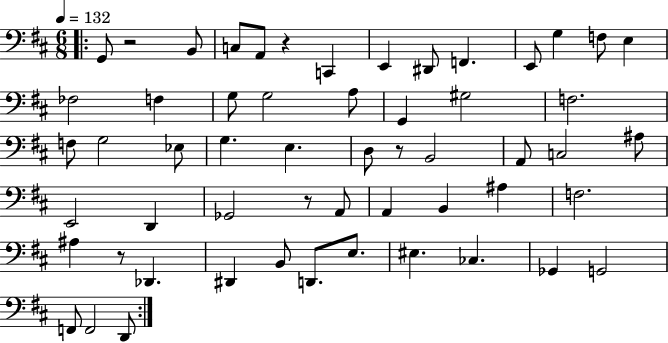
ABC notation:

X:1
T:
M:6/8
L:1/8
Q:1/4=132
K:D clef=bass
|: G,, z4 B,, | =C, A,, z2 =C,,2 | E,,2 ^D,, =F,,3 | E,, G,2 =F, E,2 |
_F,4 =F,2 | G, G,4 A, | G,,2 ^G,4 | =F,6 |
=F, G,4 _E, | G,3 E,3 | D, z B,,4 | A,, =C,4 ^A, |
E,,4 D,,2 | _G,,4 z A,, | A,,2 B,,2 ^A,2 | =F,6 |
^A,2 z _D,,3 | ^D,,2 B,, =D,,3/2 E,3/2 | ^E,3 _C,3 | _G,,2 =G,,4 |
=F,, =F,,4 D,, :|